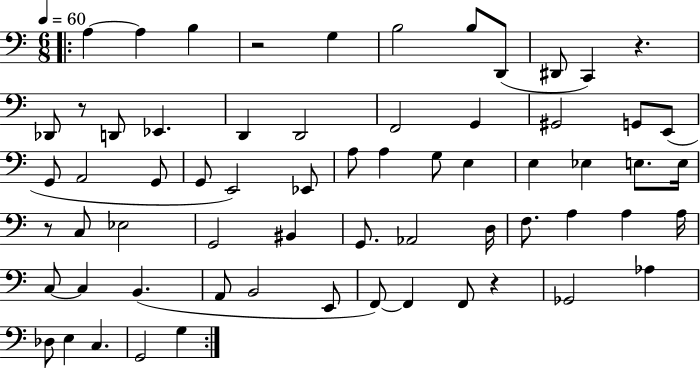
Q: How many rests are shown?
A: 5